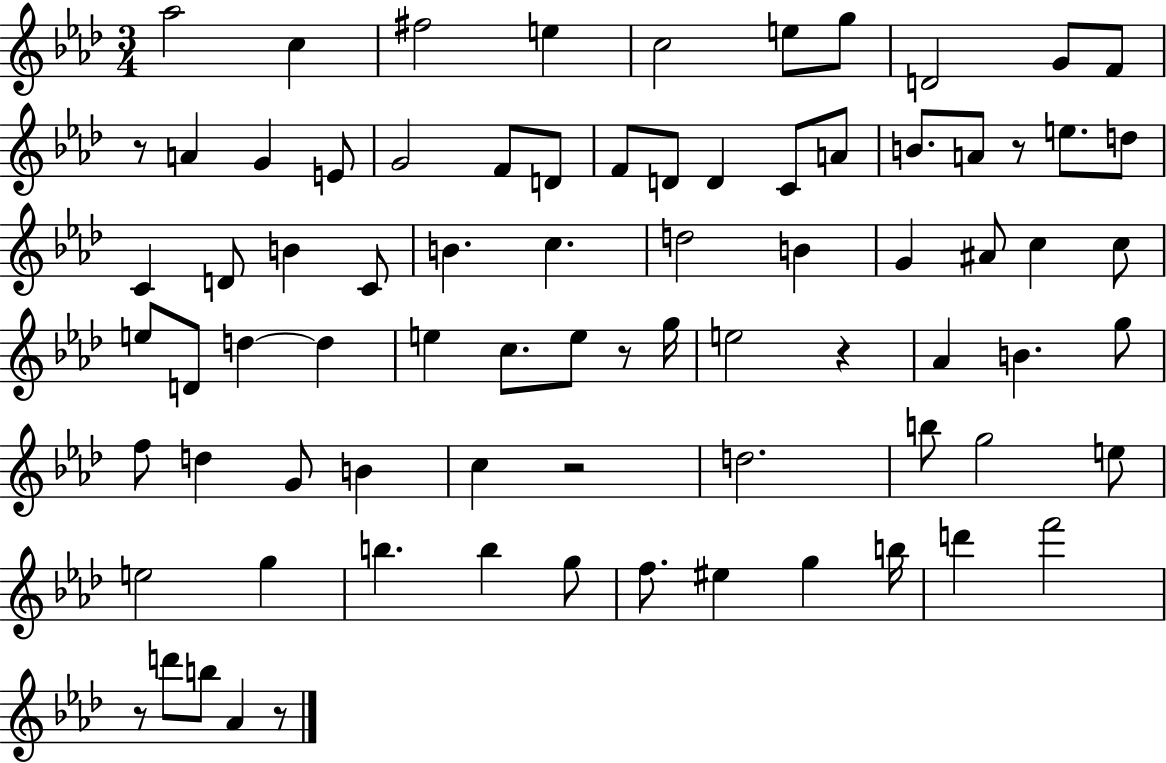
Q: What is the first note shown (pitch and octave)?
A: Ab5